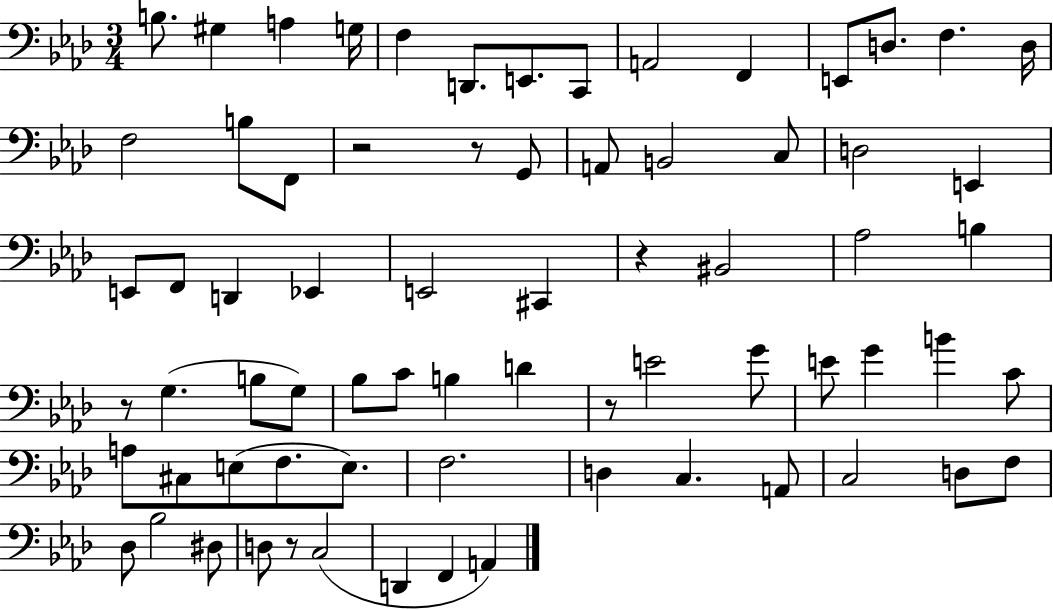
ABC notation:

X:1
T:
M:3/4
L:1/8
K:Ab clef=bass
=B,3/2 ^G,2 =A,2 =G,/2 | F,2 =D,,3/2 =E,,3/2 C,, | =A,,4 F,,2 | =E,, =D,3/2 F,3 =D,/2 |
F,4 =B, F,, | z4 z G,, | =A,, =B,,4 C, | =D,4 =E,,2 |
=E,, F,, =D,,2 _E,,2 | =E,,4 ^C,,2 | z2 ^B,,4 | A,4 =B,2 |
z (G,3 =B, G,) | B, C =B,2 =D2 | z =E4 G | =E G2 =B2 C |
=A, ^C, (=E, F,3/2 =E,3/2) | F,6 | =D,2 C,3 =A,, | C,4 =D, F, |
D, B,4 ^D, | =D, z (C,4 | =D,,2 F,,2 =A,,2) |]